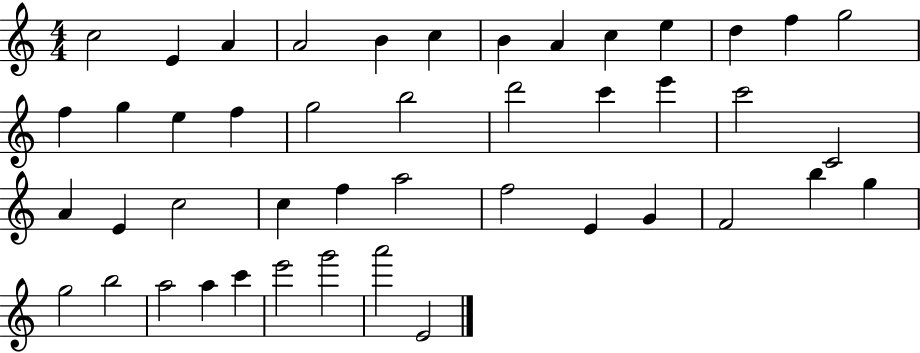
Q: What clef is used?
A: treble